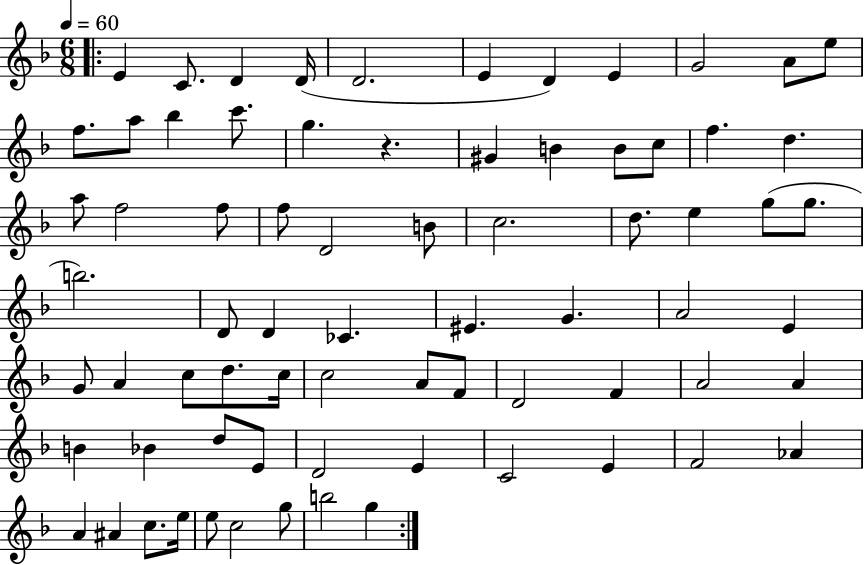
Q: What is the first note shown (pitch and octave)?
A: E4